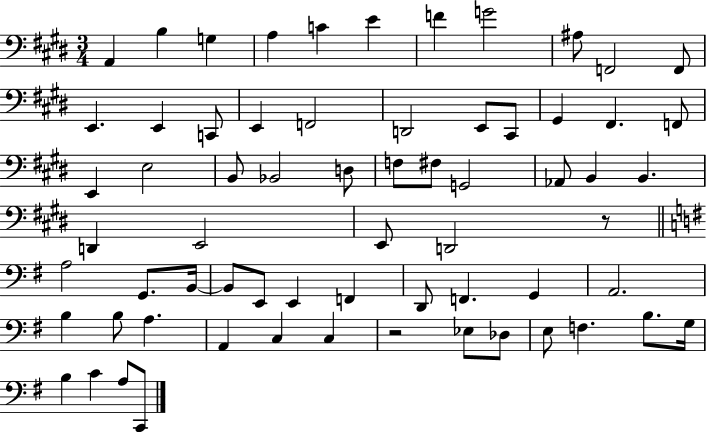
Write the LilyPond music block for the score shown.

{
  \clef bass
  \numericTimeSignature
  \time 3/4
  \key e \major
  a,4 b4 g4 | a4 c'4 e'4 | f'4 g'2 | ais8 f,2 f,8 | \break e,4. e,4 c,8 | e,4 f,2 | d,2 e,8 cis,8 | gis,4 fis,4. f,8 | \break e,4 e2 | b,8 bes,2 d8 | f8 fis8 g,2 | aes,8 b,4 b,4. | \break d,4 e,2 | e,8 d,2 r8 | \bar "||" \break \key g \major a2 g,8. b,16~ | b,8 e,8 e,4 f,4 | d,8 f,4. g,4 | a,2. | \break b4 b8 a4. | a,4 c4 c4 | r2 ees8 des8 | e8 f4. b8. g16 | \break b4 c'4 a8 c,8 | \bar "|."
}